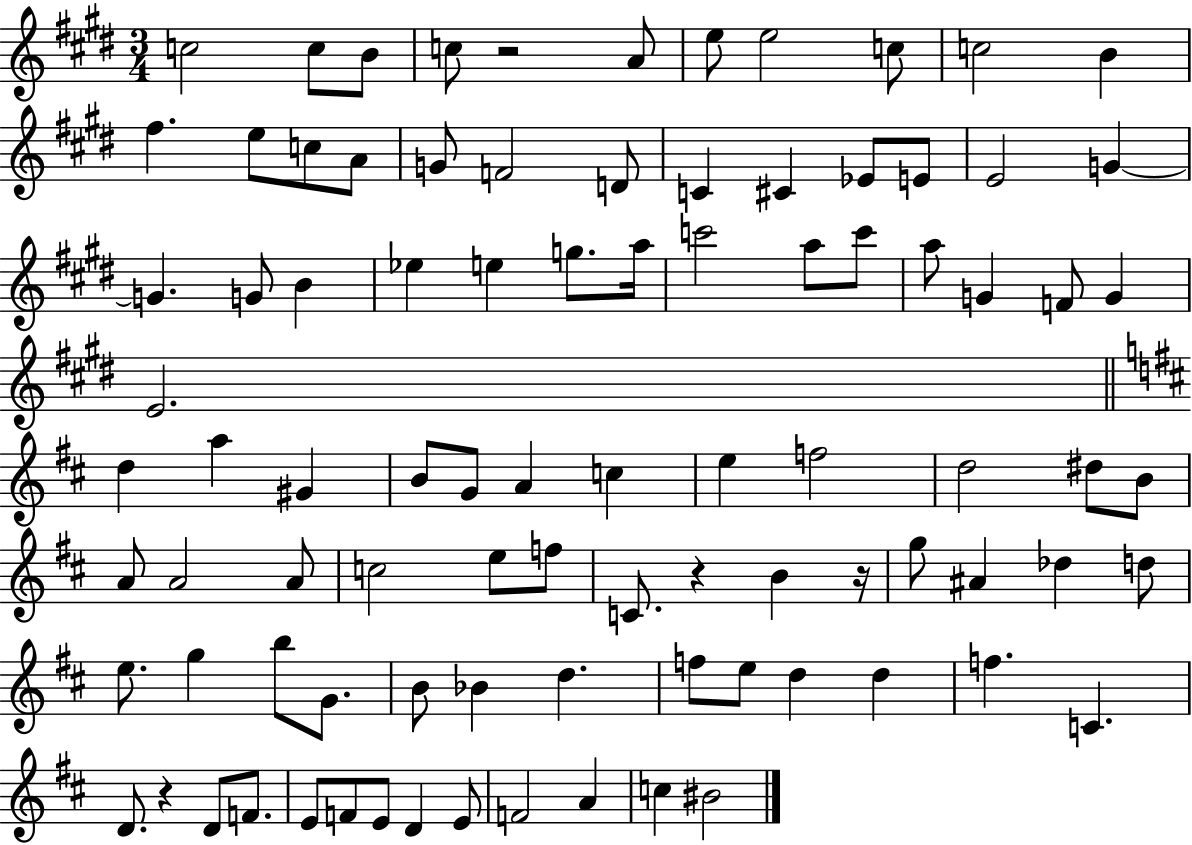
{
  \clef treble
  \numericTimeSignature
  \time 3/4
  \key e \major
  c''2 c''8 b'8 | c''8 r2 a'8 | e''8 e''2 c''8 | c''2 b'4 | \break fis''4. e''8 c''8 a'8 | g'8 f'2 d'8 | c'4 cis'4 ees'8 e'8 | e'2 g'4~ | \break g'4. g'8 b'4 | ees''4 e''4 g''8. a''16 | c'''2 a''8 c'''8 | a''8 g'4 f'8 g'4 | \break e'2. | \bar "||" \break \key d \major d''4 a''4 gis'4 | b'8 g'8 a'4 c''4 | e''4 f''2 | d''2 dis''8 b'8 | \break a'8 a'2 a'8 | c''2 e''8 f''8 | c'8. r4 b'4 r16 | g''8 ais'4 des''4 d''8 | \break e''8. g''4 b''8 g'8. | b'8 bes'4 d''4. | f''8 e''8 d''4 d''4 | f''4. c'4. | \break d'8. r4 d'8 f'8. | e'8 f'8 e'8 d'4 e'8 | f'2 a'4 | c''4 bis'2 | \break \bar "|."
}